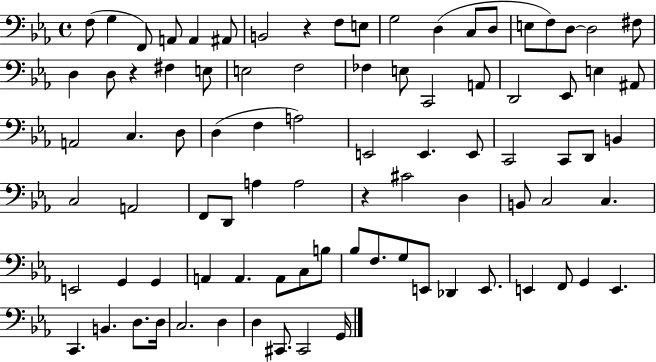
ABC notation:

X:1
T:
M:C
L:1/8
K:Eb clef=bass
(F, G,2 F,,) =A,, =A,,2 ^A,, | =B,,4 z2 F, =E, | G,4 (D,2 C, D, | =E, F,) D,- D,4 ^F, |
D,2 D, z2 ^F,2 =E, | =E,4 F,4 | _F,2 =E, C,,4 =A,, | D,,4 E,, =E,2 ^A,, |
=A,,4 C,3 D, | (D,2 F,2 =A,4) | =E,,4 =E,,3 =E,, | C,,4 C,, D,, =B,,2 |
C,4 =A,,4 | F,, D,, =A,2 =A,4 | z2 ^C4 D,2 | =B,, C,4 C,3 |
=E,,4 G,,2 G,,2 | =A,,2 =A,,3 =A,, C, =B, | B, F,3/2 G, =E,, _D,,2 =E,,3/2 | =E,,2 F,, G,,2 =E,,3 |
C,,3 =B,,3 D,3/2 D,/2 | C,6 D,2 | D,2 ^C,,3/2 ^C,,4 G,,/2 |]